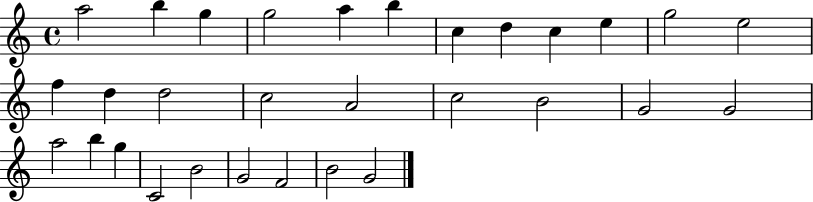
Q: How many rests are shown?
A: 0